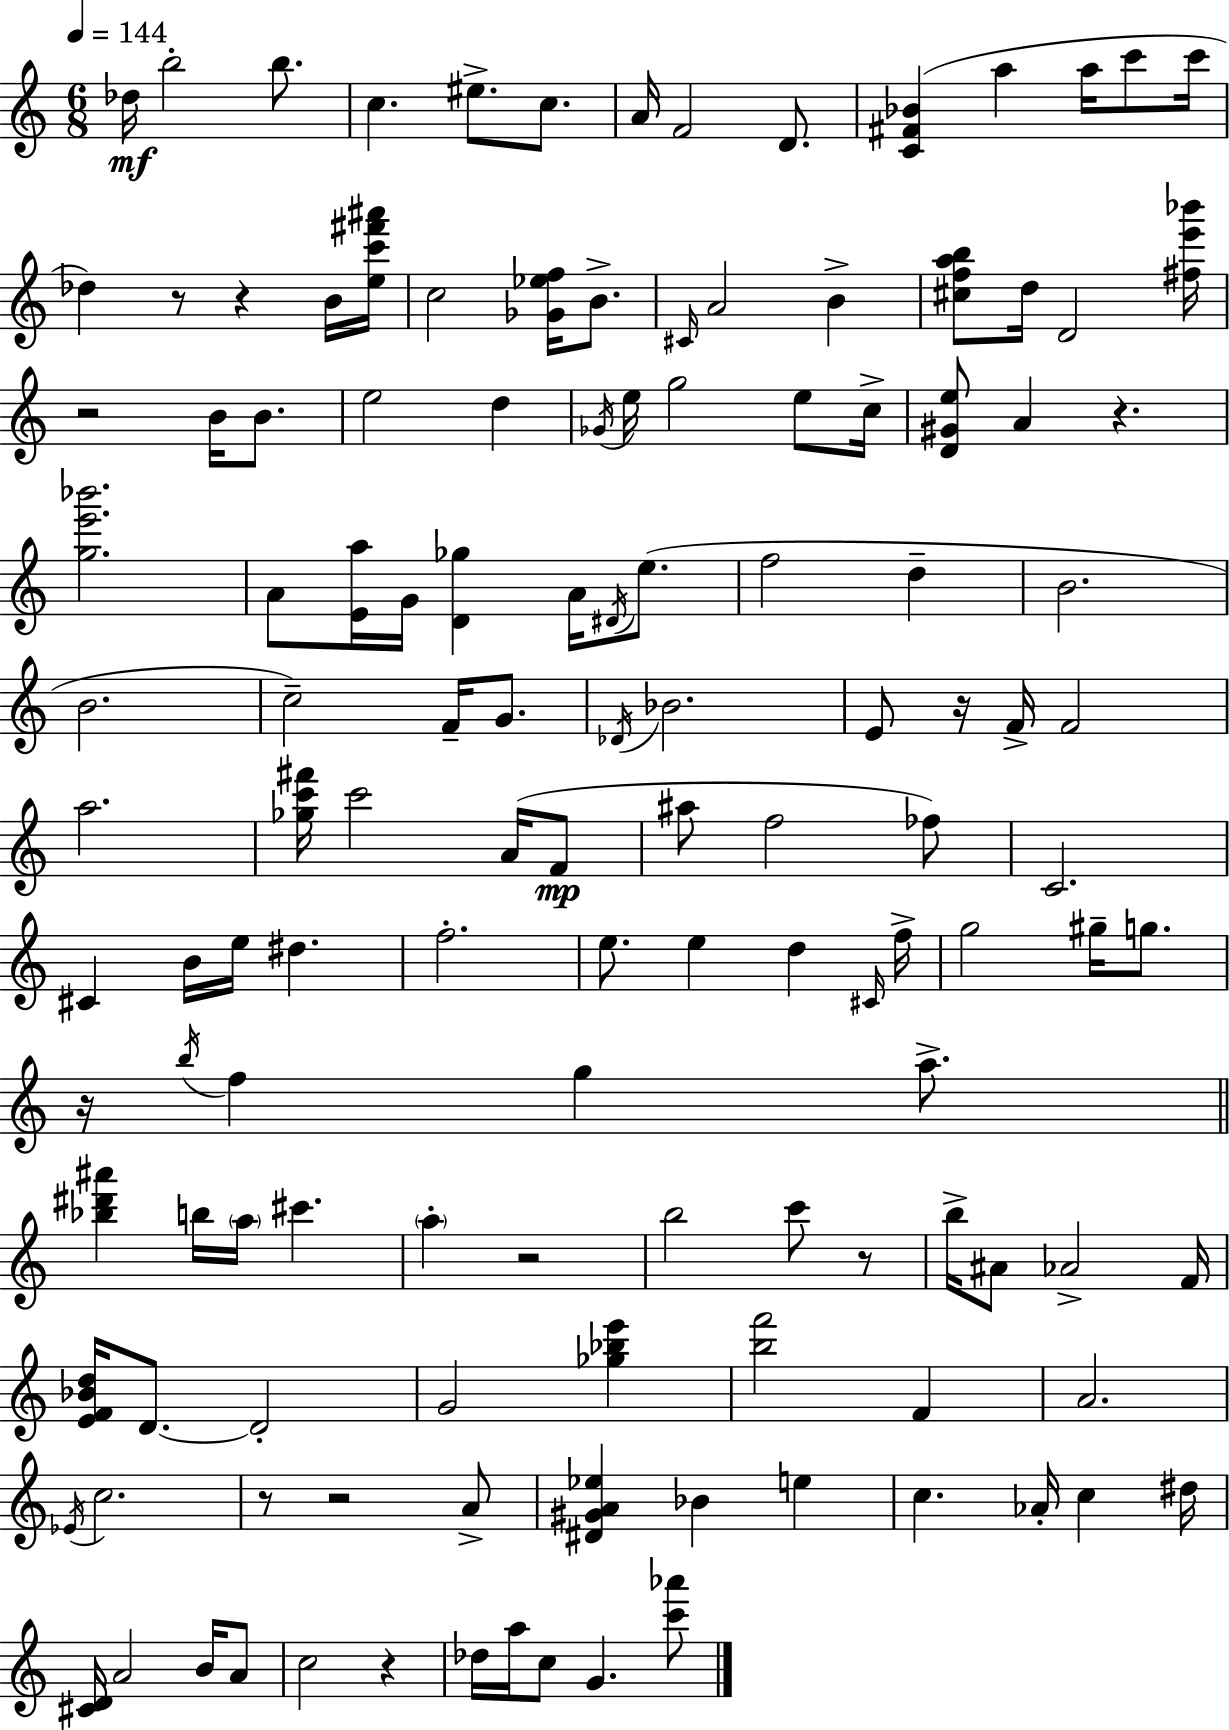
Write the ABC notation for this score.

X:1
T:
M:6/8
L:1/8
Q:1/4=144
K:C
!mf!_d/2 .b4 b3/2 | c3 !accent!^e3/2 c3/2 | A/2 F4 D3/2 | ([C^F_B]2 a2 a/2 c' c'/2 |
_d2) z z2 B/2 [ec'^f'^a']/2 | c4 [_G_ef]/2 !accent!B3/2 | {^C/2} A4 !accent!B2 | [^cfab] d/2 D4 [^fe'_b']/2 |
z4 B/2 B3/2 | e4 d2 | {/_G/2} e/2 =g4 e !accent!c/2 | [D^Ge] A2 z3 |
[ge'_b']6 | A [Ea]/2 G/2 [D_g]2 A/2 {/^D/2} (e3/2 | f4 !tenuto!d2 | B6 |
B6 | !tenuto!c4) !tenuto!F/2 G3/2 | {/_D/2} _B6 | E z/2 !accent!F/2 F4 |
a6 | [_gc'^f']/2 c'4 (A/2 !mp!=F | ^a f4 _f) | C6 |
^C2 B/2 e/2 ^d3 | .f6 | e3/2 e2 d2 {^C/2} !accent!f/2 | g4 !tenuto!^g/2 =g3/2 |
z/2 {/b/2} f2 g2 !accent!a3/2 ||
K:C
[_b^d'^a']2 =b/2 =a/2 ^c'3 | .a2 z4 | b4 c' z | !accent!b/2 ^A !accent!_A4 F/2 |
[EF_Bd]/2 D3/2- .D4 | G4 [_g_be']2 | [bf']4 F2 | A6 |
{/_E/2} c6 | z z4 !accent!A | [^D^GA_e]2 _B2 =e2 | c3 ._A/2 c2 ^d/2 |
[^CD]/2 A4 B/2 A | c4 z2 | _d/2 a/2 c G3 [c'_a'] |]